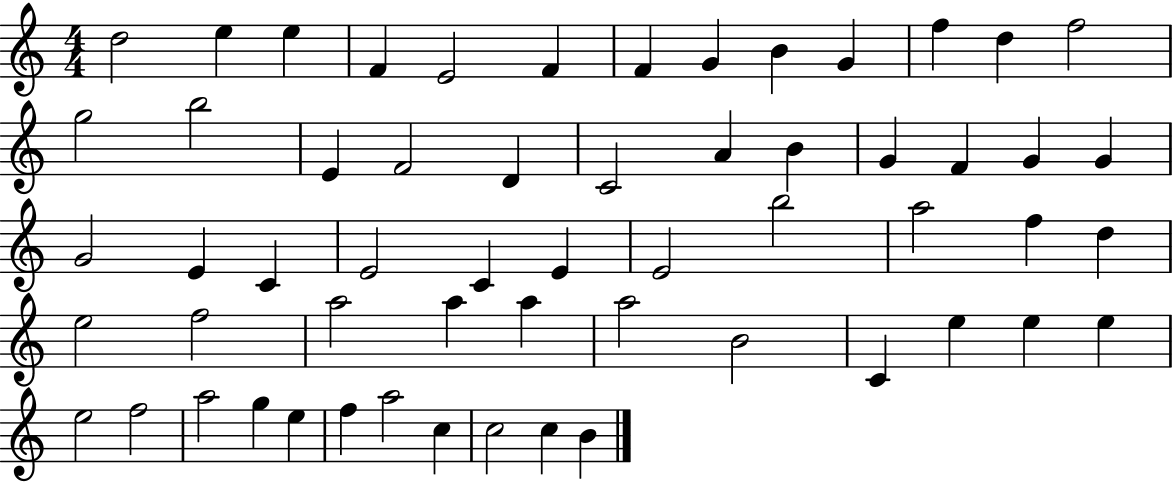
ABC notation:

X:1
T:
M:4/4
L:1/8
K:C
d4 e2 e2 | F2 E4 F2 | F2 G2 B2 G2 | f2 d2 f4 |
g4 b4 | E2 F4 D2 | C4 A2 B2 | G2 F2 G2 G2 |
G4 E2 C2 | E4 C2 E2 | E4 b4 | a4 f2 d2 |
e4 f4 | a4 a2 a2 | a4 B4 | C2 e2 e2 e2 |
e4 f4 | a4 g2 e2 | f2 a4 c2 | c4 c2 B2 |]